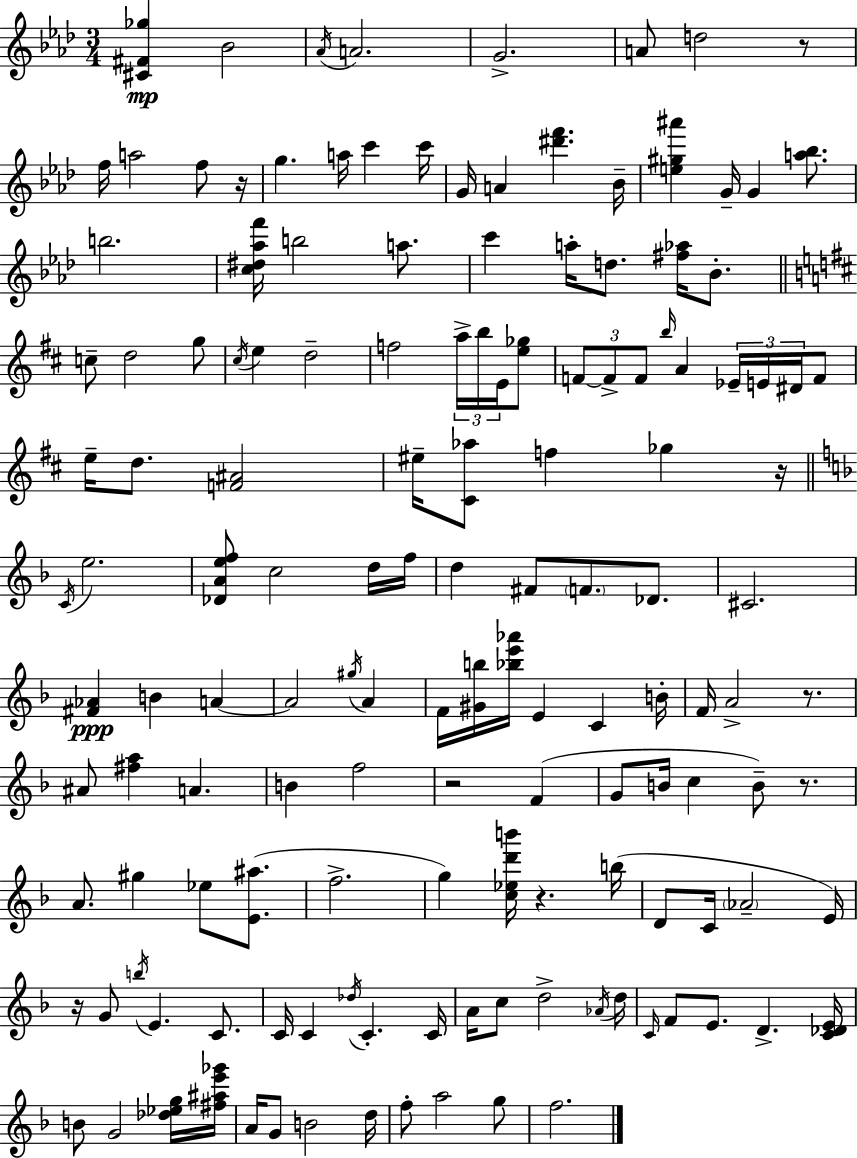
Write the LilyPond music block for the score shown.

{
  \clef treble
  \numericTimeSignature
  \time 3/4
  \key f \minor
  <cis' fis' ges''>4\mp bes'2 | \acciaccatura { aes'16 } a'2. | g'2.-> | a'8 d''2 r8 | \break f''16 a''2 f''8 r16 | g''4. a''16 c'''4 c'''16 | g'16 a'4 <dis''' f'''>4. bes'16-- | <e'' gis'' ais'''>4 g'16-- g'4 <a'' bes''>8. | \break b''2. | <c'' dis'' aes'' f'''>16 b''2 a''8. | c'''4 a''16-. d''8. <fis'' aes''>16 bes'8.-. | \bar "||" \break \key d \major c''8-- d''2 g''8 | \acciaccatura { cis''16 } e''4 d''2-- | f''2 \tuplet 3/2 { a''16-> b''16 e'16 } <e'' ges''>8 | \tuplet 3/2 { f'8~ f'8-> f'8 } \grace { b''16 } a'4 \tuplet 3/2 { ees'16-- e'16 dis'16 } f'8 | \break e''16-- d''8. <f' ais'>2 | eis''16-- <cis' aes''>8 f''4 ges''4 r16 | \bar "||" \break \key f \major \acciaccatura { c'16 } e''2. | <des' a' e'' f''>8 c''2 d''16 f''16 | d''4 fis'8 \parenthesize f'8. des'8. | cis'2. | \break <fis' aes'>4\ppp b'4 a'4~ | a'2 \acciaccatura { gis''16 } a'4 | f'16 <gis' b''>16 <bes'' e''' aes'''>16 e'4 c'4 b'16-. | f'16 a'2-> r8. | \break ais'8 <fis'' a''>4 a'4. | b'4 f''2 | r2 f'4( | g'8 b'16 c''4 b'8--) r8. | \break a'8. gis''4 ees''8 <e' ais''>8.( | f''2.-> | g''4) <c'' ees'' d''' b'''>16 r4. b''16( | d'8 c'16 \parenthesize aes'2-- e'16) | \break r16 g'8 \acciaccatura { b''16 } e'4. c'8. | c'16 c'4 \acciaccatura { des''16 } c'4.-. c'16 | a'16 c''8 d''2-> \acciaccatura { aes'16 } d''16 | \grace { c'16 } f'8 e'8. d'4.-> <c' des' e'>16 | \break b'8 g'2 <des'' ees'' g''>16 <fis'' ais'' e''' ges'''>16 | a'16 g'8 b'2 d''16 | f''8-. a''2 g''8 | f''2. | \break \bar "|."
}